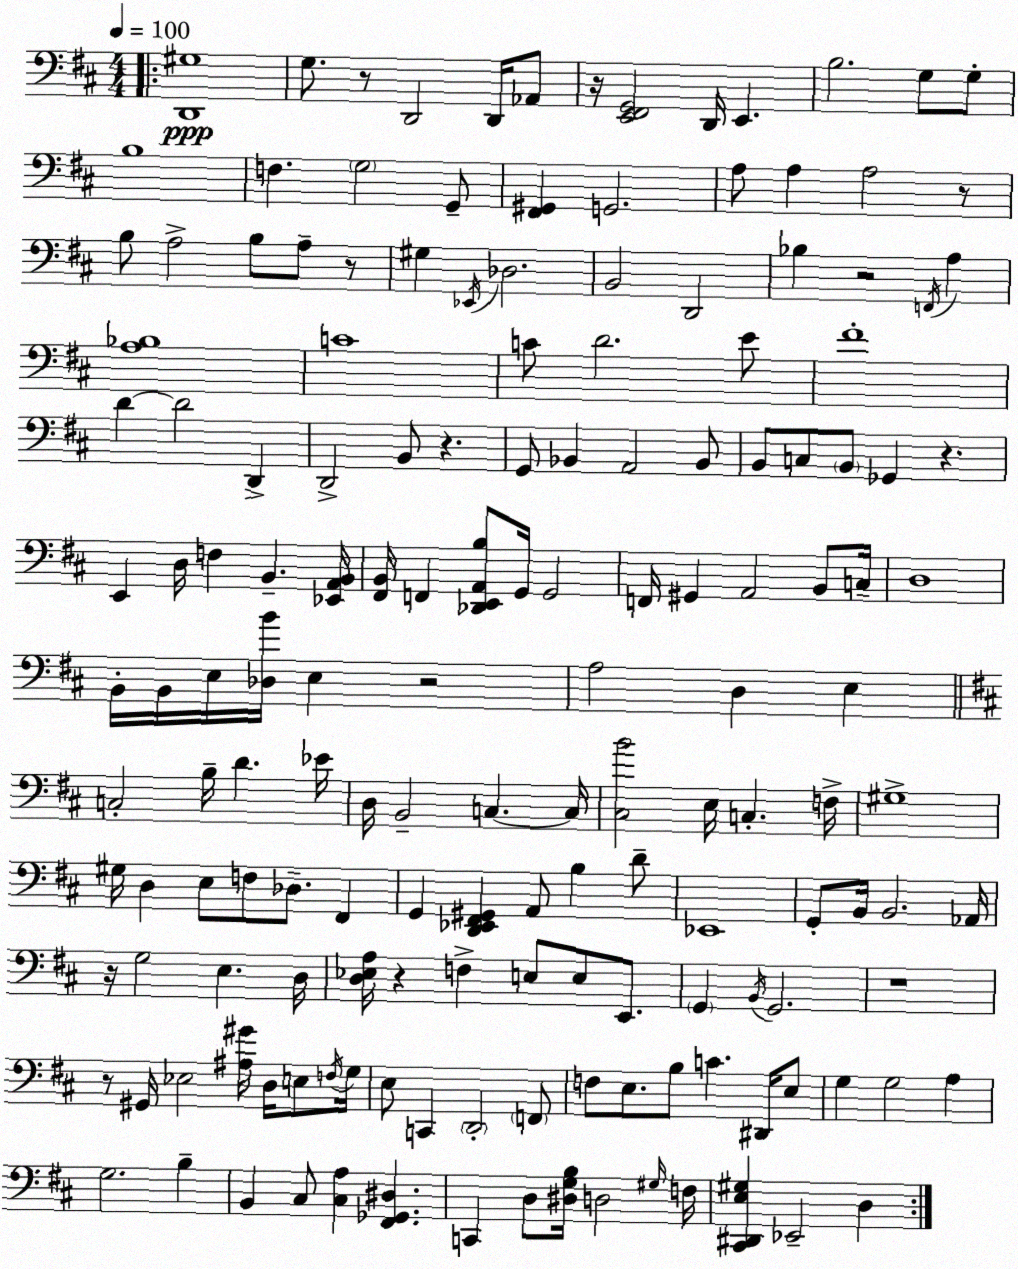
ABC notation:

X:1
T:
M:4/4
L:1/8
Q:1/4=100
K:D clef=bass
|: !ppp![D,,^G,]8 | G,3/2 z D,,4 D,,/2 _A,, | z/2 [E,,F,,G,,]4 D,,/2 E,,3 | B,6 G, .G, |
B,8 | =F,3 G,4 !tenuto!G,, | [F,,^G,,]2 =G,,6 | A, A,2 A,4 z |
B, !accent!A,4 B, !tenuto!A, z | ^G,2 {/_E,,/2} _D,6 | B,,4 D,,4 | _B,2 z4 {/=F,,/2} A,2 |
[A,_B,]8 | =C8 | =C D6 E | .F8 |
D2- D4 !accent!D,,2 | !accent!D,,4 B,, z3 | G,, _B,,2 A,,4 _B,, | B,, =C, B,, _G,,2 z3 |
E,,2 D,/2 =F,2 !tenuto!B,,3 [_E,,A,,B,,]/2 | [F,,B,,]/2 =F,,2 [_D,,E,,A,,B,] G,,/2 G,,4 | =F,,/2 ^G,,2 A,,4 B,, !tenuto!=C,/2 | D,8 |
.B,,/2 B,,/2 E,/2 [_D,B]/2 E,2 z4 | A,4 D,2 E,2 ||
K:D clef=bass
.=C,4 !tenuto!B,/2 D3 _E/2 | D,/2 !tenuto!B,,4 =C,3- =C,/2 | [C,B]4 E,/2 .=C,3 !accent!=F,/2 | !accent!^G,8 |
^G,/2 D,2 E, =F, !tenuto!_D,3/2 ^F,,2 | G,,2 [D,,_E,,F,,^G,,]2 A,, B,2 !tenuto!D | _E,,8 | .G,, B,,/2 B,,6 _A,,/2 |
z/2 G,4 E,3 D,/2 | [D,_E,A,]/2 z2 !accent!=F,2 =E, =E, =E,,3/2 | G,,2 {/B,,/2} G,,6 | z8 |
z ^G,,/2 _E,4 [^A,^G]/2 D,/2 =E, {/=F,/2} =G,/2 | E, =C,,2 .D,,4 =F,, | =F, E,3/2 B, =C3 ^D,,/2 E, | G,2 G,4 A,2 |
G,6 !tenuto!B,2 | B,,2 C, [C,A,]2 [F,,_G,,^D,]3 | =C,,2 D, [^D,G,B,]/2 =D,4 {^G,/2} =F,/2 | [C,,^D,,E,^G,]2 !tenuto!_E,,4 =D,2 :|